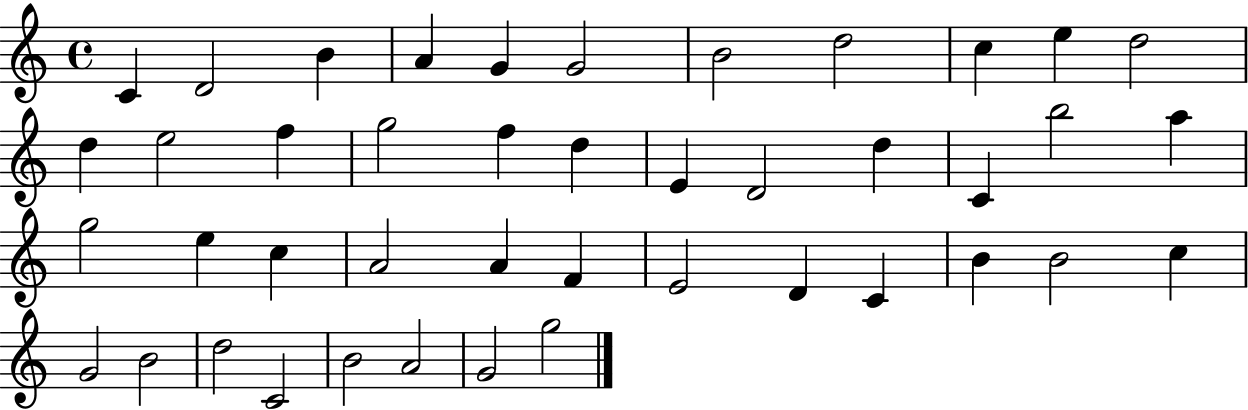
{
  \clef treble
  \time 4/4
  \defaultTimeSignature
  \key c \major
  c'4 d'2 b'4 | a'4 g'4 g'2 | b'2 d''2 | c''4 e''4 d''2 | \break d''4 e''2 f''4 | g''2 f''4 d''4 | e'4 d'2 d''4 | c'4 b''2 a''4 | \break g''2 e''4 c''4 | a'2 a'4 f'4 | e'2 d'4 c'4 | b'4 b'2 c''4 | \break g'2 b'2 | d''2 c'2 | b'2 a'2 | g'2 g''2 | \break \bar "|."
}